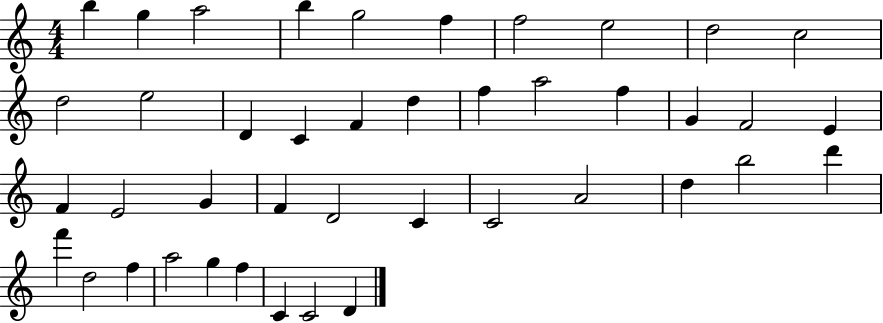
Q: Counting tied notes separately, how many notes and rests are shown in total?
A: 42